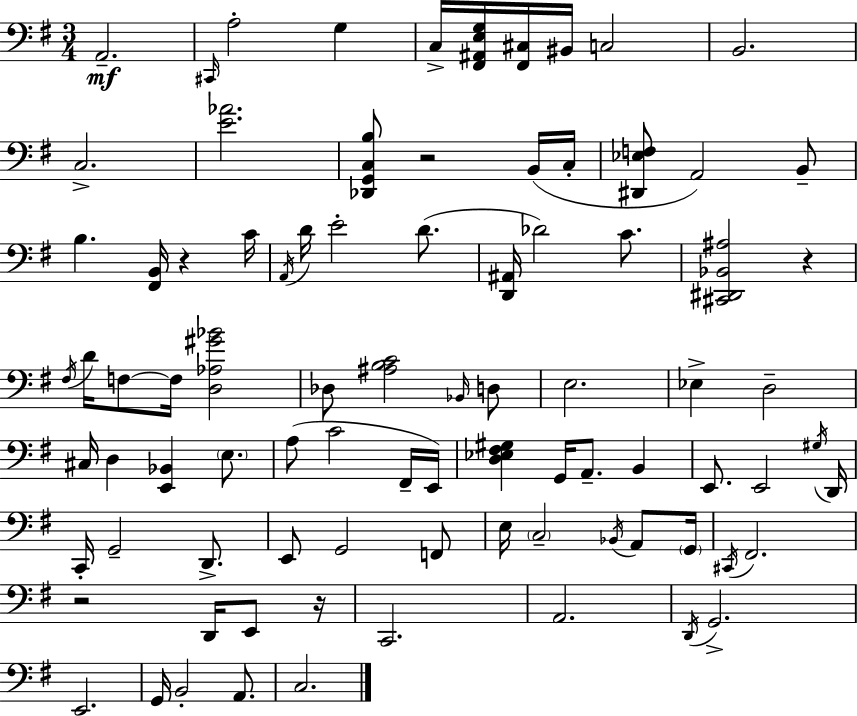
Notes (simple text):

A2/h. {C#2/s} A3/h G3/q C3/s [F#2,A#2,E3,G3]/s [F#2,C#3]/s B#2/s C3/h B2/h. C3/h. [E4,Ab4]/h. [Db2,G2,C3,B3]/e R/h B2/s C3/s [D#2,Eb3,F3]/e A2/h B2/e B3/q. [F#2,B2]/s R/q C4/s {A2/s} D4/s E4/h D4/e. [D2,A#2]/s Db4/h C4/e. [C#2,D#2,Bb2,A#3]/h R/q {F#3/s} D4/s F3/e F3/s [D3,Ab3,G#4,Bb4]/h Db3/e [A#3,B3,C4]/h {Bb2/s} D3/e E3/h. Eb3/q D3/h C#3/s D3/q [E2,Bb2]/q E3/e. A3/e C4/h F#2/s E2/s [D3,Eb3,F#3,G#3]/q G2/s A2/e. B2/q E2/e. E2/h {G#3/s} D2/s C2/s G2/h D2/e. E2/e G2/h F2/e E3/s C3/h {Bb2/s} A2/e G2/s {C#2/s} F#2/h. R/h D2/s E2/e R/s C2/h. A2/h. {D2/s} G2/h. E2/h. G2/s B2/h A2/e. C3/h.